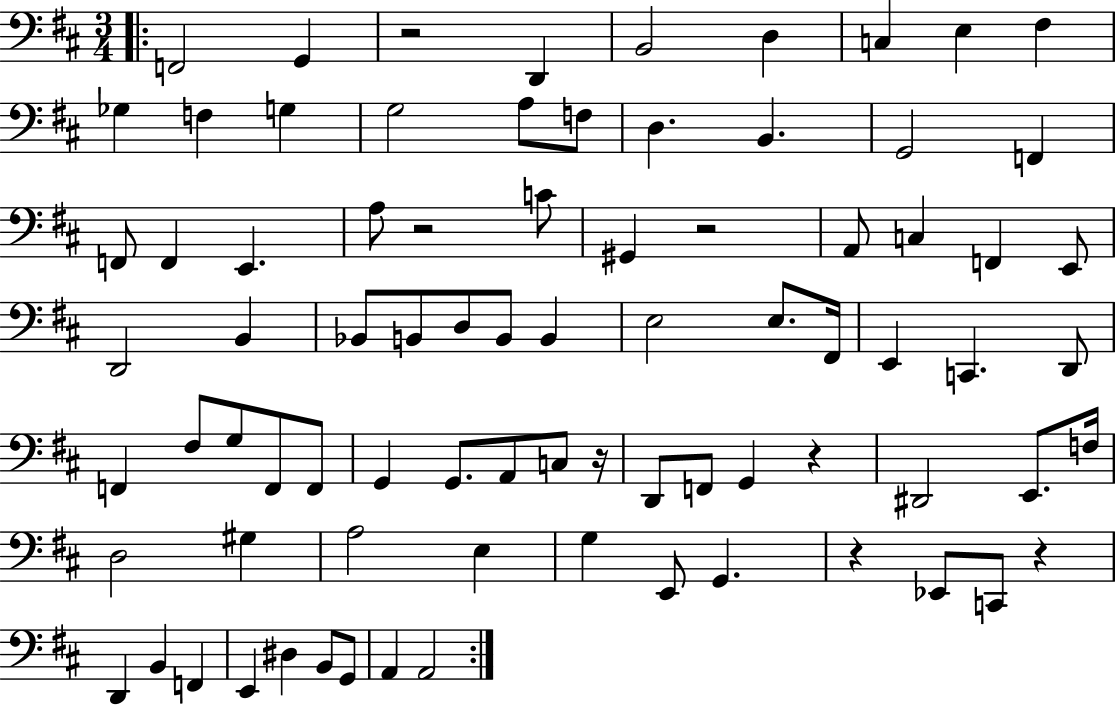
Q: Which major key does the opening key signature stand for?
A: D major